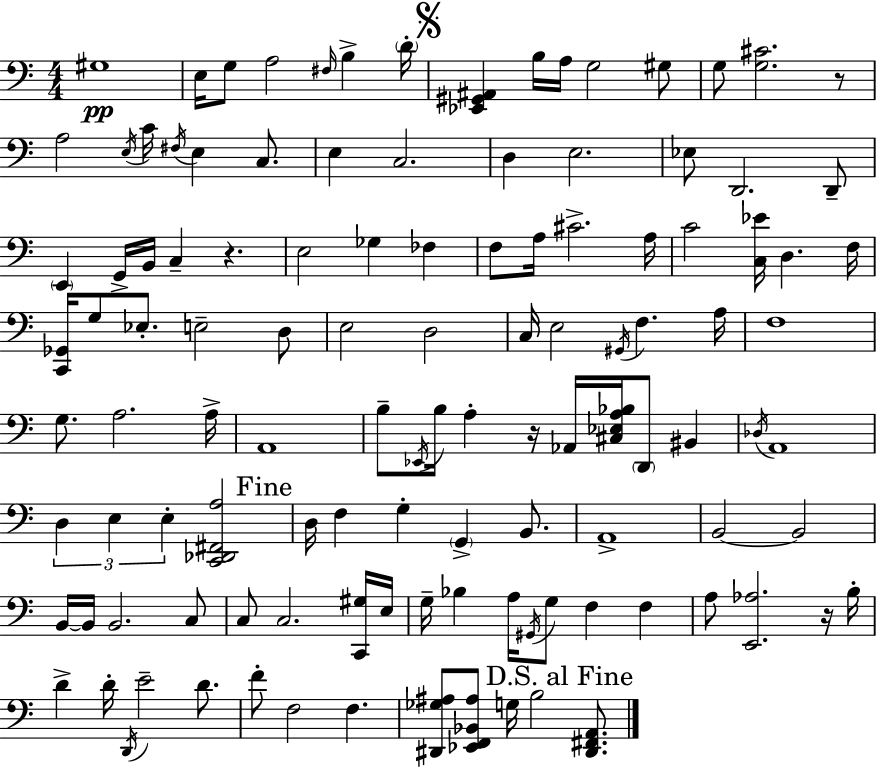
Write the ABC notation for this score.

X:1
T:
M:4/4
L:1/8
K:Am clef=bass
!pp!^G,8 | E,/2 G, A,4 {^F,/2} !accent!B,2 .D/2 !segno!| [_E,,^G,,^A,,]2 B,/2 =A,/2 =G,4 ^G, | G, [G,^C]6 z |
A,4 {/E,/2} C/2 {/^F,/2} E,2 C,3/2 | E,2 C,6 | D,2 E,6 | _E, D,,6 !tenuto!D,, |
E,,2 !accent!G,,/2 B,,/2 !tenuto!C,2 z3 | E,4 _G,2 _F,2 | F, A,/2 !accent!^C6 A,/2 | C4 [C,_E]/2 D,3 F,/2 |
[C,,_G,,]/2 =G, ._E,3/2 !tenuto!=E,4 D, | E,4 D,4 | C,/2 E,4 {/^G,,/2} F,3 A,/2 | F,8 |
G,3/2 A,6 !accent!A,/2 | A,,8 | !tenuto!B, {/_E,,/2} B,/2 .A,2 z/2 _A,,/2 [^C,_E,=A,_B,]/2 D,, ^B,,2 | {/_D,/2} A,,8 |
(3D,2 E,2 .E,2 [C,,_D,,^F,,A,]4 "^Fine"| D,/2 F,2 .G,2 !accent!G,,2 B,,3/2 | !accent!A,,8 | B,,4- B,,4 |
B,,/2- B,,/2 B,,6 C, | C, C,6 [C,,^G,]/2 E,/2 | !tenuto!G,/2 _B,2 A,/2 {/^G,,/2} =G, F,2 F,2 | A, [E,,_A,]6 z/2 .B,/2 |
!accent!D2 .D/2 {/D,,/2} !tenuto!E4 D3/2 | .F F,4 F,3 | [^D,,_G,^A,] [_E,,F,,_B,,^A,] =G,/2 =B,4 [^D,,^F,,=A,,]3/2 "^D.S. al Fine"|]